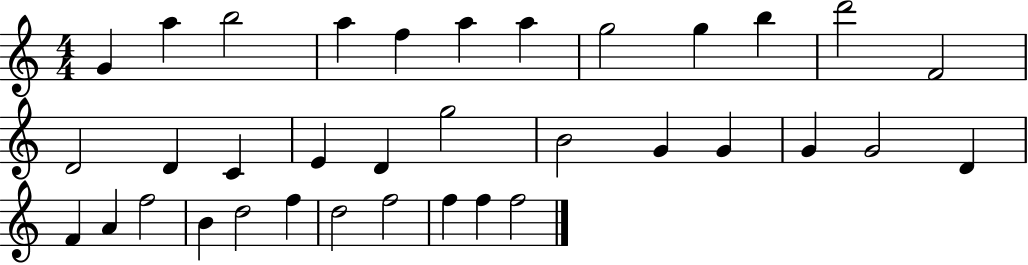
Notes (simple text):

G4/q A5/q B5/h A5/q F5/q A5/q A5/q G5/h G5/q B5/q D6/h F4/h D4/h D4/q C4/q E4/q D4/q G5/h B4/h G4/q G4/q G4/q G4/h D4/q F4/q A4/q F5/h B4/q D5/h F5/q D5/h F5/h F5/q F5/q F5/h